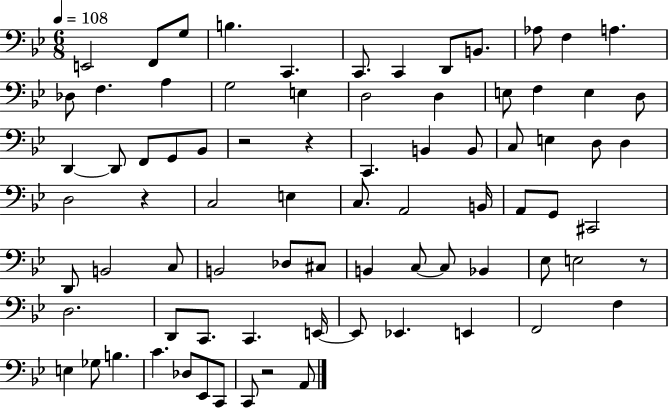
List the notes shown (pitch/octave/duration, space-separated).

E2/h F2/e G3/e B3/q. C2/q. C2/e. C2/q D2/e B2/e. Ab3/e F3/q A3/q. Db3/e F3/q. A3/q G3/h E3/q D3/h D3/q E3/e F3/q E3/q D3/e D2/q D2/e F2/e G2/e Bb2/e R/h R/q C2/q. B2/q B2/e C3/e E3/q D3/e D3/q D3/h R/q C3/h E3/q C3/e. A2/h B2/s A2/e G2/e C#2/h D2/e B2/h C3/e B2/h Db3/e C#3/e B2/q C3/e C3/e Bb2/q Eb3/e E3/h R/e D3/h. D2/e C2/e. C2/q. E2/s E2/e Eb2/q. E2/q F2/h F3/q E3/q Gb3/e B3/q. C4/q. Db3/e Eb2/e C2/e C2/e R/h A2/e